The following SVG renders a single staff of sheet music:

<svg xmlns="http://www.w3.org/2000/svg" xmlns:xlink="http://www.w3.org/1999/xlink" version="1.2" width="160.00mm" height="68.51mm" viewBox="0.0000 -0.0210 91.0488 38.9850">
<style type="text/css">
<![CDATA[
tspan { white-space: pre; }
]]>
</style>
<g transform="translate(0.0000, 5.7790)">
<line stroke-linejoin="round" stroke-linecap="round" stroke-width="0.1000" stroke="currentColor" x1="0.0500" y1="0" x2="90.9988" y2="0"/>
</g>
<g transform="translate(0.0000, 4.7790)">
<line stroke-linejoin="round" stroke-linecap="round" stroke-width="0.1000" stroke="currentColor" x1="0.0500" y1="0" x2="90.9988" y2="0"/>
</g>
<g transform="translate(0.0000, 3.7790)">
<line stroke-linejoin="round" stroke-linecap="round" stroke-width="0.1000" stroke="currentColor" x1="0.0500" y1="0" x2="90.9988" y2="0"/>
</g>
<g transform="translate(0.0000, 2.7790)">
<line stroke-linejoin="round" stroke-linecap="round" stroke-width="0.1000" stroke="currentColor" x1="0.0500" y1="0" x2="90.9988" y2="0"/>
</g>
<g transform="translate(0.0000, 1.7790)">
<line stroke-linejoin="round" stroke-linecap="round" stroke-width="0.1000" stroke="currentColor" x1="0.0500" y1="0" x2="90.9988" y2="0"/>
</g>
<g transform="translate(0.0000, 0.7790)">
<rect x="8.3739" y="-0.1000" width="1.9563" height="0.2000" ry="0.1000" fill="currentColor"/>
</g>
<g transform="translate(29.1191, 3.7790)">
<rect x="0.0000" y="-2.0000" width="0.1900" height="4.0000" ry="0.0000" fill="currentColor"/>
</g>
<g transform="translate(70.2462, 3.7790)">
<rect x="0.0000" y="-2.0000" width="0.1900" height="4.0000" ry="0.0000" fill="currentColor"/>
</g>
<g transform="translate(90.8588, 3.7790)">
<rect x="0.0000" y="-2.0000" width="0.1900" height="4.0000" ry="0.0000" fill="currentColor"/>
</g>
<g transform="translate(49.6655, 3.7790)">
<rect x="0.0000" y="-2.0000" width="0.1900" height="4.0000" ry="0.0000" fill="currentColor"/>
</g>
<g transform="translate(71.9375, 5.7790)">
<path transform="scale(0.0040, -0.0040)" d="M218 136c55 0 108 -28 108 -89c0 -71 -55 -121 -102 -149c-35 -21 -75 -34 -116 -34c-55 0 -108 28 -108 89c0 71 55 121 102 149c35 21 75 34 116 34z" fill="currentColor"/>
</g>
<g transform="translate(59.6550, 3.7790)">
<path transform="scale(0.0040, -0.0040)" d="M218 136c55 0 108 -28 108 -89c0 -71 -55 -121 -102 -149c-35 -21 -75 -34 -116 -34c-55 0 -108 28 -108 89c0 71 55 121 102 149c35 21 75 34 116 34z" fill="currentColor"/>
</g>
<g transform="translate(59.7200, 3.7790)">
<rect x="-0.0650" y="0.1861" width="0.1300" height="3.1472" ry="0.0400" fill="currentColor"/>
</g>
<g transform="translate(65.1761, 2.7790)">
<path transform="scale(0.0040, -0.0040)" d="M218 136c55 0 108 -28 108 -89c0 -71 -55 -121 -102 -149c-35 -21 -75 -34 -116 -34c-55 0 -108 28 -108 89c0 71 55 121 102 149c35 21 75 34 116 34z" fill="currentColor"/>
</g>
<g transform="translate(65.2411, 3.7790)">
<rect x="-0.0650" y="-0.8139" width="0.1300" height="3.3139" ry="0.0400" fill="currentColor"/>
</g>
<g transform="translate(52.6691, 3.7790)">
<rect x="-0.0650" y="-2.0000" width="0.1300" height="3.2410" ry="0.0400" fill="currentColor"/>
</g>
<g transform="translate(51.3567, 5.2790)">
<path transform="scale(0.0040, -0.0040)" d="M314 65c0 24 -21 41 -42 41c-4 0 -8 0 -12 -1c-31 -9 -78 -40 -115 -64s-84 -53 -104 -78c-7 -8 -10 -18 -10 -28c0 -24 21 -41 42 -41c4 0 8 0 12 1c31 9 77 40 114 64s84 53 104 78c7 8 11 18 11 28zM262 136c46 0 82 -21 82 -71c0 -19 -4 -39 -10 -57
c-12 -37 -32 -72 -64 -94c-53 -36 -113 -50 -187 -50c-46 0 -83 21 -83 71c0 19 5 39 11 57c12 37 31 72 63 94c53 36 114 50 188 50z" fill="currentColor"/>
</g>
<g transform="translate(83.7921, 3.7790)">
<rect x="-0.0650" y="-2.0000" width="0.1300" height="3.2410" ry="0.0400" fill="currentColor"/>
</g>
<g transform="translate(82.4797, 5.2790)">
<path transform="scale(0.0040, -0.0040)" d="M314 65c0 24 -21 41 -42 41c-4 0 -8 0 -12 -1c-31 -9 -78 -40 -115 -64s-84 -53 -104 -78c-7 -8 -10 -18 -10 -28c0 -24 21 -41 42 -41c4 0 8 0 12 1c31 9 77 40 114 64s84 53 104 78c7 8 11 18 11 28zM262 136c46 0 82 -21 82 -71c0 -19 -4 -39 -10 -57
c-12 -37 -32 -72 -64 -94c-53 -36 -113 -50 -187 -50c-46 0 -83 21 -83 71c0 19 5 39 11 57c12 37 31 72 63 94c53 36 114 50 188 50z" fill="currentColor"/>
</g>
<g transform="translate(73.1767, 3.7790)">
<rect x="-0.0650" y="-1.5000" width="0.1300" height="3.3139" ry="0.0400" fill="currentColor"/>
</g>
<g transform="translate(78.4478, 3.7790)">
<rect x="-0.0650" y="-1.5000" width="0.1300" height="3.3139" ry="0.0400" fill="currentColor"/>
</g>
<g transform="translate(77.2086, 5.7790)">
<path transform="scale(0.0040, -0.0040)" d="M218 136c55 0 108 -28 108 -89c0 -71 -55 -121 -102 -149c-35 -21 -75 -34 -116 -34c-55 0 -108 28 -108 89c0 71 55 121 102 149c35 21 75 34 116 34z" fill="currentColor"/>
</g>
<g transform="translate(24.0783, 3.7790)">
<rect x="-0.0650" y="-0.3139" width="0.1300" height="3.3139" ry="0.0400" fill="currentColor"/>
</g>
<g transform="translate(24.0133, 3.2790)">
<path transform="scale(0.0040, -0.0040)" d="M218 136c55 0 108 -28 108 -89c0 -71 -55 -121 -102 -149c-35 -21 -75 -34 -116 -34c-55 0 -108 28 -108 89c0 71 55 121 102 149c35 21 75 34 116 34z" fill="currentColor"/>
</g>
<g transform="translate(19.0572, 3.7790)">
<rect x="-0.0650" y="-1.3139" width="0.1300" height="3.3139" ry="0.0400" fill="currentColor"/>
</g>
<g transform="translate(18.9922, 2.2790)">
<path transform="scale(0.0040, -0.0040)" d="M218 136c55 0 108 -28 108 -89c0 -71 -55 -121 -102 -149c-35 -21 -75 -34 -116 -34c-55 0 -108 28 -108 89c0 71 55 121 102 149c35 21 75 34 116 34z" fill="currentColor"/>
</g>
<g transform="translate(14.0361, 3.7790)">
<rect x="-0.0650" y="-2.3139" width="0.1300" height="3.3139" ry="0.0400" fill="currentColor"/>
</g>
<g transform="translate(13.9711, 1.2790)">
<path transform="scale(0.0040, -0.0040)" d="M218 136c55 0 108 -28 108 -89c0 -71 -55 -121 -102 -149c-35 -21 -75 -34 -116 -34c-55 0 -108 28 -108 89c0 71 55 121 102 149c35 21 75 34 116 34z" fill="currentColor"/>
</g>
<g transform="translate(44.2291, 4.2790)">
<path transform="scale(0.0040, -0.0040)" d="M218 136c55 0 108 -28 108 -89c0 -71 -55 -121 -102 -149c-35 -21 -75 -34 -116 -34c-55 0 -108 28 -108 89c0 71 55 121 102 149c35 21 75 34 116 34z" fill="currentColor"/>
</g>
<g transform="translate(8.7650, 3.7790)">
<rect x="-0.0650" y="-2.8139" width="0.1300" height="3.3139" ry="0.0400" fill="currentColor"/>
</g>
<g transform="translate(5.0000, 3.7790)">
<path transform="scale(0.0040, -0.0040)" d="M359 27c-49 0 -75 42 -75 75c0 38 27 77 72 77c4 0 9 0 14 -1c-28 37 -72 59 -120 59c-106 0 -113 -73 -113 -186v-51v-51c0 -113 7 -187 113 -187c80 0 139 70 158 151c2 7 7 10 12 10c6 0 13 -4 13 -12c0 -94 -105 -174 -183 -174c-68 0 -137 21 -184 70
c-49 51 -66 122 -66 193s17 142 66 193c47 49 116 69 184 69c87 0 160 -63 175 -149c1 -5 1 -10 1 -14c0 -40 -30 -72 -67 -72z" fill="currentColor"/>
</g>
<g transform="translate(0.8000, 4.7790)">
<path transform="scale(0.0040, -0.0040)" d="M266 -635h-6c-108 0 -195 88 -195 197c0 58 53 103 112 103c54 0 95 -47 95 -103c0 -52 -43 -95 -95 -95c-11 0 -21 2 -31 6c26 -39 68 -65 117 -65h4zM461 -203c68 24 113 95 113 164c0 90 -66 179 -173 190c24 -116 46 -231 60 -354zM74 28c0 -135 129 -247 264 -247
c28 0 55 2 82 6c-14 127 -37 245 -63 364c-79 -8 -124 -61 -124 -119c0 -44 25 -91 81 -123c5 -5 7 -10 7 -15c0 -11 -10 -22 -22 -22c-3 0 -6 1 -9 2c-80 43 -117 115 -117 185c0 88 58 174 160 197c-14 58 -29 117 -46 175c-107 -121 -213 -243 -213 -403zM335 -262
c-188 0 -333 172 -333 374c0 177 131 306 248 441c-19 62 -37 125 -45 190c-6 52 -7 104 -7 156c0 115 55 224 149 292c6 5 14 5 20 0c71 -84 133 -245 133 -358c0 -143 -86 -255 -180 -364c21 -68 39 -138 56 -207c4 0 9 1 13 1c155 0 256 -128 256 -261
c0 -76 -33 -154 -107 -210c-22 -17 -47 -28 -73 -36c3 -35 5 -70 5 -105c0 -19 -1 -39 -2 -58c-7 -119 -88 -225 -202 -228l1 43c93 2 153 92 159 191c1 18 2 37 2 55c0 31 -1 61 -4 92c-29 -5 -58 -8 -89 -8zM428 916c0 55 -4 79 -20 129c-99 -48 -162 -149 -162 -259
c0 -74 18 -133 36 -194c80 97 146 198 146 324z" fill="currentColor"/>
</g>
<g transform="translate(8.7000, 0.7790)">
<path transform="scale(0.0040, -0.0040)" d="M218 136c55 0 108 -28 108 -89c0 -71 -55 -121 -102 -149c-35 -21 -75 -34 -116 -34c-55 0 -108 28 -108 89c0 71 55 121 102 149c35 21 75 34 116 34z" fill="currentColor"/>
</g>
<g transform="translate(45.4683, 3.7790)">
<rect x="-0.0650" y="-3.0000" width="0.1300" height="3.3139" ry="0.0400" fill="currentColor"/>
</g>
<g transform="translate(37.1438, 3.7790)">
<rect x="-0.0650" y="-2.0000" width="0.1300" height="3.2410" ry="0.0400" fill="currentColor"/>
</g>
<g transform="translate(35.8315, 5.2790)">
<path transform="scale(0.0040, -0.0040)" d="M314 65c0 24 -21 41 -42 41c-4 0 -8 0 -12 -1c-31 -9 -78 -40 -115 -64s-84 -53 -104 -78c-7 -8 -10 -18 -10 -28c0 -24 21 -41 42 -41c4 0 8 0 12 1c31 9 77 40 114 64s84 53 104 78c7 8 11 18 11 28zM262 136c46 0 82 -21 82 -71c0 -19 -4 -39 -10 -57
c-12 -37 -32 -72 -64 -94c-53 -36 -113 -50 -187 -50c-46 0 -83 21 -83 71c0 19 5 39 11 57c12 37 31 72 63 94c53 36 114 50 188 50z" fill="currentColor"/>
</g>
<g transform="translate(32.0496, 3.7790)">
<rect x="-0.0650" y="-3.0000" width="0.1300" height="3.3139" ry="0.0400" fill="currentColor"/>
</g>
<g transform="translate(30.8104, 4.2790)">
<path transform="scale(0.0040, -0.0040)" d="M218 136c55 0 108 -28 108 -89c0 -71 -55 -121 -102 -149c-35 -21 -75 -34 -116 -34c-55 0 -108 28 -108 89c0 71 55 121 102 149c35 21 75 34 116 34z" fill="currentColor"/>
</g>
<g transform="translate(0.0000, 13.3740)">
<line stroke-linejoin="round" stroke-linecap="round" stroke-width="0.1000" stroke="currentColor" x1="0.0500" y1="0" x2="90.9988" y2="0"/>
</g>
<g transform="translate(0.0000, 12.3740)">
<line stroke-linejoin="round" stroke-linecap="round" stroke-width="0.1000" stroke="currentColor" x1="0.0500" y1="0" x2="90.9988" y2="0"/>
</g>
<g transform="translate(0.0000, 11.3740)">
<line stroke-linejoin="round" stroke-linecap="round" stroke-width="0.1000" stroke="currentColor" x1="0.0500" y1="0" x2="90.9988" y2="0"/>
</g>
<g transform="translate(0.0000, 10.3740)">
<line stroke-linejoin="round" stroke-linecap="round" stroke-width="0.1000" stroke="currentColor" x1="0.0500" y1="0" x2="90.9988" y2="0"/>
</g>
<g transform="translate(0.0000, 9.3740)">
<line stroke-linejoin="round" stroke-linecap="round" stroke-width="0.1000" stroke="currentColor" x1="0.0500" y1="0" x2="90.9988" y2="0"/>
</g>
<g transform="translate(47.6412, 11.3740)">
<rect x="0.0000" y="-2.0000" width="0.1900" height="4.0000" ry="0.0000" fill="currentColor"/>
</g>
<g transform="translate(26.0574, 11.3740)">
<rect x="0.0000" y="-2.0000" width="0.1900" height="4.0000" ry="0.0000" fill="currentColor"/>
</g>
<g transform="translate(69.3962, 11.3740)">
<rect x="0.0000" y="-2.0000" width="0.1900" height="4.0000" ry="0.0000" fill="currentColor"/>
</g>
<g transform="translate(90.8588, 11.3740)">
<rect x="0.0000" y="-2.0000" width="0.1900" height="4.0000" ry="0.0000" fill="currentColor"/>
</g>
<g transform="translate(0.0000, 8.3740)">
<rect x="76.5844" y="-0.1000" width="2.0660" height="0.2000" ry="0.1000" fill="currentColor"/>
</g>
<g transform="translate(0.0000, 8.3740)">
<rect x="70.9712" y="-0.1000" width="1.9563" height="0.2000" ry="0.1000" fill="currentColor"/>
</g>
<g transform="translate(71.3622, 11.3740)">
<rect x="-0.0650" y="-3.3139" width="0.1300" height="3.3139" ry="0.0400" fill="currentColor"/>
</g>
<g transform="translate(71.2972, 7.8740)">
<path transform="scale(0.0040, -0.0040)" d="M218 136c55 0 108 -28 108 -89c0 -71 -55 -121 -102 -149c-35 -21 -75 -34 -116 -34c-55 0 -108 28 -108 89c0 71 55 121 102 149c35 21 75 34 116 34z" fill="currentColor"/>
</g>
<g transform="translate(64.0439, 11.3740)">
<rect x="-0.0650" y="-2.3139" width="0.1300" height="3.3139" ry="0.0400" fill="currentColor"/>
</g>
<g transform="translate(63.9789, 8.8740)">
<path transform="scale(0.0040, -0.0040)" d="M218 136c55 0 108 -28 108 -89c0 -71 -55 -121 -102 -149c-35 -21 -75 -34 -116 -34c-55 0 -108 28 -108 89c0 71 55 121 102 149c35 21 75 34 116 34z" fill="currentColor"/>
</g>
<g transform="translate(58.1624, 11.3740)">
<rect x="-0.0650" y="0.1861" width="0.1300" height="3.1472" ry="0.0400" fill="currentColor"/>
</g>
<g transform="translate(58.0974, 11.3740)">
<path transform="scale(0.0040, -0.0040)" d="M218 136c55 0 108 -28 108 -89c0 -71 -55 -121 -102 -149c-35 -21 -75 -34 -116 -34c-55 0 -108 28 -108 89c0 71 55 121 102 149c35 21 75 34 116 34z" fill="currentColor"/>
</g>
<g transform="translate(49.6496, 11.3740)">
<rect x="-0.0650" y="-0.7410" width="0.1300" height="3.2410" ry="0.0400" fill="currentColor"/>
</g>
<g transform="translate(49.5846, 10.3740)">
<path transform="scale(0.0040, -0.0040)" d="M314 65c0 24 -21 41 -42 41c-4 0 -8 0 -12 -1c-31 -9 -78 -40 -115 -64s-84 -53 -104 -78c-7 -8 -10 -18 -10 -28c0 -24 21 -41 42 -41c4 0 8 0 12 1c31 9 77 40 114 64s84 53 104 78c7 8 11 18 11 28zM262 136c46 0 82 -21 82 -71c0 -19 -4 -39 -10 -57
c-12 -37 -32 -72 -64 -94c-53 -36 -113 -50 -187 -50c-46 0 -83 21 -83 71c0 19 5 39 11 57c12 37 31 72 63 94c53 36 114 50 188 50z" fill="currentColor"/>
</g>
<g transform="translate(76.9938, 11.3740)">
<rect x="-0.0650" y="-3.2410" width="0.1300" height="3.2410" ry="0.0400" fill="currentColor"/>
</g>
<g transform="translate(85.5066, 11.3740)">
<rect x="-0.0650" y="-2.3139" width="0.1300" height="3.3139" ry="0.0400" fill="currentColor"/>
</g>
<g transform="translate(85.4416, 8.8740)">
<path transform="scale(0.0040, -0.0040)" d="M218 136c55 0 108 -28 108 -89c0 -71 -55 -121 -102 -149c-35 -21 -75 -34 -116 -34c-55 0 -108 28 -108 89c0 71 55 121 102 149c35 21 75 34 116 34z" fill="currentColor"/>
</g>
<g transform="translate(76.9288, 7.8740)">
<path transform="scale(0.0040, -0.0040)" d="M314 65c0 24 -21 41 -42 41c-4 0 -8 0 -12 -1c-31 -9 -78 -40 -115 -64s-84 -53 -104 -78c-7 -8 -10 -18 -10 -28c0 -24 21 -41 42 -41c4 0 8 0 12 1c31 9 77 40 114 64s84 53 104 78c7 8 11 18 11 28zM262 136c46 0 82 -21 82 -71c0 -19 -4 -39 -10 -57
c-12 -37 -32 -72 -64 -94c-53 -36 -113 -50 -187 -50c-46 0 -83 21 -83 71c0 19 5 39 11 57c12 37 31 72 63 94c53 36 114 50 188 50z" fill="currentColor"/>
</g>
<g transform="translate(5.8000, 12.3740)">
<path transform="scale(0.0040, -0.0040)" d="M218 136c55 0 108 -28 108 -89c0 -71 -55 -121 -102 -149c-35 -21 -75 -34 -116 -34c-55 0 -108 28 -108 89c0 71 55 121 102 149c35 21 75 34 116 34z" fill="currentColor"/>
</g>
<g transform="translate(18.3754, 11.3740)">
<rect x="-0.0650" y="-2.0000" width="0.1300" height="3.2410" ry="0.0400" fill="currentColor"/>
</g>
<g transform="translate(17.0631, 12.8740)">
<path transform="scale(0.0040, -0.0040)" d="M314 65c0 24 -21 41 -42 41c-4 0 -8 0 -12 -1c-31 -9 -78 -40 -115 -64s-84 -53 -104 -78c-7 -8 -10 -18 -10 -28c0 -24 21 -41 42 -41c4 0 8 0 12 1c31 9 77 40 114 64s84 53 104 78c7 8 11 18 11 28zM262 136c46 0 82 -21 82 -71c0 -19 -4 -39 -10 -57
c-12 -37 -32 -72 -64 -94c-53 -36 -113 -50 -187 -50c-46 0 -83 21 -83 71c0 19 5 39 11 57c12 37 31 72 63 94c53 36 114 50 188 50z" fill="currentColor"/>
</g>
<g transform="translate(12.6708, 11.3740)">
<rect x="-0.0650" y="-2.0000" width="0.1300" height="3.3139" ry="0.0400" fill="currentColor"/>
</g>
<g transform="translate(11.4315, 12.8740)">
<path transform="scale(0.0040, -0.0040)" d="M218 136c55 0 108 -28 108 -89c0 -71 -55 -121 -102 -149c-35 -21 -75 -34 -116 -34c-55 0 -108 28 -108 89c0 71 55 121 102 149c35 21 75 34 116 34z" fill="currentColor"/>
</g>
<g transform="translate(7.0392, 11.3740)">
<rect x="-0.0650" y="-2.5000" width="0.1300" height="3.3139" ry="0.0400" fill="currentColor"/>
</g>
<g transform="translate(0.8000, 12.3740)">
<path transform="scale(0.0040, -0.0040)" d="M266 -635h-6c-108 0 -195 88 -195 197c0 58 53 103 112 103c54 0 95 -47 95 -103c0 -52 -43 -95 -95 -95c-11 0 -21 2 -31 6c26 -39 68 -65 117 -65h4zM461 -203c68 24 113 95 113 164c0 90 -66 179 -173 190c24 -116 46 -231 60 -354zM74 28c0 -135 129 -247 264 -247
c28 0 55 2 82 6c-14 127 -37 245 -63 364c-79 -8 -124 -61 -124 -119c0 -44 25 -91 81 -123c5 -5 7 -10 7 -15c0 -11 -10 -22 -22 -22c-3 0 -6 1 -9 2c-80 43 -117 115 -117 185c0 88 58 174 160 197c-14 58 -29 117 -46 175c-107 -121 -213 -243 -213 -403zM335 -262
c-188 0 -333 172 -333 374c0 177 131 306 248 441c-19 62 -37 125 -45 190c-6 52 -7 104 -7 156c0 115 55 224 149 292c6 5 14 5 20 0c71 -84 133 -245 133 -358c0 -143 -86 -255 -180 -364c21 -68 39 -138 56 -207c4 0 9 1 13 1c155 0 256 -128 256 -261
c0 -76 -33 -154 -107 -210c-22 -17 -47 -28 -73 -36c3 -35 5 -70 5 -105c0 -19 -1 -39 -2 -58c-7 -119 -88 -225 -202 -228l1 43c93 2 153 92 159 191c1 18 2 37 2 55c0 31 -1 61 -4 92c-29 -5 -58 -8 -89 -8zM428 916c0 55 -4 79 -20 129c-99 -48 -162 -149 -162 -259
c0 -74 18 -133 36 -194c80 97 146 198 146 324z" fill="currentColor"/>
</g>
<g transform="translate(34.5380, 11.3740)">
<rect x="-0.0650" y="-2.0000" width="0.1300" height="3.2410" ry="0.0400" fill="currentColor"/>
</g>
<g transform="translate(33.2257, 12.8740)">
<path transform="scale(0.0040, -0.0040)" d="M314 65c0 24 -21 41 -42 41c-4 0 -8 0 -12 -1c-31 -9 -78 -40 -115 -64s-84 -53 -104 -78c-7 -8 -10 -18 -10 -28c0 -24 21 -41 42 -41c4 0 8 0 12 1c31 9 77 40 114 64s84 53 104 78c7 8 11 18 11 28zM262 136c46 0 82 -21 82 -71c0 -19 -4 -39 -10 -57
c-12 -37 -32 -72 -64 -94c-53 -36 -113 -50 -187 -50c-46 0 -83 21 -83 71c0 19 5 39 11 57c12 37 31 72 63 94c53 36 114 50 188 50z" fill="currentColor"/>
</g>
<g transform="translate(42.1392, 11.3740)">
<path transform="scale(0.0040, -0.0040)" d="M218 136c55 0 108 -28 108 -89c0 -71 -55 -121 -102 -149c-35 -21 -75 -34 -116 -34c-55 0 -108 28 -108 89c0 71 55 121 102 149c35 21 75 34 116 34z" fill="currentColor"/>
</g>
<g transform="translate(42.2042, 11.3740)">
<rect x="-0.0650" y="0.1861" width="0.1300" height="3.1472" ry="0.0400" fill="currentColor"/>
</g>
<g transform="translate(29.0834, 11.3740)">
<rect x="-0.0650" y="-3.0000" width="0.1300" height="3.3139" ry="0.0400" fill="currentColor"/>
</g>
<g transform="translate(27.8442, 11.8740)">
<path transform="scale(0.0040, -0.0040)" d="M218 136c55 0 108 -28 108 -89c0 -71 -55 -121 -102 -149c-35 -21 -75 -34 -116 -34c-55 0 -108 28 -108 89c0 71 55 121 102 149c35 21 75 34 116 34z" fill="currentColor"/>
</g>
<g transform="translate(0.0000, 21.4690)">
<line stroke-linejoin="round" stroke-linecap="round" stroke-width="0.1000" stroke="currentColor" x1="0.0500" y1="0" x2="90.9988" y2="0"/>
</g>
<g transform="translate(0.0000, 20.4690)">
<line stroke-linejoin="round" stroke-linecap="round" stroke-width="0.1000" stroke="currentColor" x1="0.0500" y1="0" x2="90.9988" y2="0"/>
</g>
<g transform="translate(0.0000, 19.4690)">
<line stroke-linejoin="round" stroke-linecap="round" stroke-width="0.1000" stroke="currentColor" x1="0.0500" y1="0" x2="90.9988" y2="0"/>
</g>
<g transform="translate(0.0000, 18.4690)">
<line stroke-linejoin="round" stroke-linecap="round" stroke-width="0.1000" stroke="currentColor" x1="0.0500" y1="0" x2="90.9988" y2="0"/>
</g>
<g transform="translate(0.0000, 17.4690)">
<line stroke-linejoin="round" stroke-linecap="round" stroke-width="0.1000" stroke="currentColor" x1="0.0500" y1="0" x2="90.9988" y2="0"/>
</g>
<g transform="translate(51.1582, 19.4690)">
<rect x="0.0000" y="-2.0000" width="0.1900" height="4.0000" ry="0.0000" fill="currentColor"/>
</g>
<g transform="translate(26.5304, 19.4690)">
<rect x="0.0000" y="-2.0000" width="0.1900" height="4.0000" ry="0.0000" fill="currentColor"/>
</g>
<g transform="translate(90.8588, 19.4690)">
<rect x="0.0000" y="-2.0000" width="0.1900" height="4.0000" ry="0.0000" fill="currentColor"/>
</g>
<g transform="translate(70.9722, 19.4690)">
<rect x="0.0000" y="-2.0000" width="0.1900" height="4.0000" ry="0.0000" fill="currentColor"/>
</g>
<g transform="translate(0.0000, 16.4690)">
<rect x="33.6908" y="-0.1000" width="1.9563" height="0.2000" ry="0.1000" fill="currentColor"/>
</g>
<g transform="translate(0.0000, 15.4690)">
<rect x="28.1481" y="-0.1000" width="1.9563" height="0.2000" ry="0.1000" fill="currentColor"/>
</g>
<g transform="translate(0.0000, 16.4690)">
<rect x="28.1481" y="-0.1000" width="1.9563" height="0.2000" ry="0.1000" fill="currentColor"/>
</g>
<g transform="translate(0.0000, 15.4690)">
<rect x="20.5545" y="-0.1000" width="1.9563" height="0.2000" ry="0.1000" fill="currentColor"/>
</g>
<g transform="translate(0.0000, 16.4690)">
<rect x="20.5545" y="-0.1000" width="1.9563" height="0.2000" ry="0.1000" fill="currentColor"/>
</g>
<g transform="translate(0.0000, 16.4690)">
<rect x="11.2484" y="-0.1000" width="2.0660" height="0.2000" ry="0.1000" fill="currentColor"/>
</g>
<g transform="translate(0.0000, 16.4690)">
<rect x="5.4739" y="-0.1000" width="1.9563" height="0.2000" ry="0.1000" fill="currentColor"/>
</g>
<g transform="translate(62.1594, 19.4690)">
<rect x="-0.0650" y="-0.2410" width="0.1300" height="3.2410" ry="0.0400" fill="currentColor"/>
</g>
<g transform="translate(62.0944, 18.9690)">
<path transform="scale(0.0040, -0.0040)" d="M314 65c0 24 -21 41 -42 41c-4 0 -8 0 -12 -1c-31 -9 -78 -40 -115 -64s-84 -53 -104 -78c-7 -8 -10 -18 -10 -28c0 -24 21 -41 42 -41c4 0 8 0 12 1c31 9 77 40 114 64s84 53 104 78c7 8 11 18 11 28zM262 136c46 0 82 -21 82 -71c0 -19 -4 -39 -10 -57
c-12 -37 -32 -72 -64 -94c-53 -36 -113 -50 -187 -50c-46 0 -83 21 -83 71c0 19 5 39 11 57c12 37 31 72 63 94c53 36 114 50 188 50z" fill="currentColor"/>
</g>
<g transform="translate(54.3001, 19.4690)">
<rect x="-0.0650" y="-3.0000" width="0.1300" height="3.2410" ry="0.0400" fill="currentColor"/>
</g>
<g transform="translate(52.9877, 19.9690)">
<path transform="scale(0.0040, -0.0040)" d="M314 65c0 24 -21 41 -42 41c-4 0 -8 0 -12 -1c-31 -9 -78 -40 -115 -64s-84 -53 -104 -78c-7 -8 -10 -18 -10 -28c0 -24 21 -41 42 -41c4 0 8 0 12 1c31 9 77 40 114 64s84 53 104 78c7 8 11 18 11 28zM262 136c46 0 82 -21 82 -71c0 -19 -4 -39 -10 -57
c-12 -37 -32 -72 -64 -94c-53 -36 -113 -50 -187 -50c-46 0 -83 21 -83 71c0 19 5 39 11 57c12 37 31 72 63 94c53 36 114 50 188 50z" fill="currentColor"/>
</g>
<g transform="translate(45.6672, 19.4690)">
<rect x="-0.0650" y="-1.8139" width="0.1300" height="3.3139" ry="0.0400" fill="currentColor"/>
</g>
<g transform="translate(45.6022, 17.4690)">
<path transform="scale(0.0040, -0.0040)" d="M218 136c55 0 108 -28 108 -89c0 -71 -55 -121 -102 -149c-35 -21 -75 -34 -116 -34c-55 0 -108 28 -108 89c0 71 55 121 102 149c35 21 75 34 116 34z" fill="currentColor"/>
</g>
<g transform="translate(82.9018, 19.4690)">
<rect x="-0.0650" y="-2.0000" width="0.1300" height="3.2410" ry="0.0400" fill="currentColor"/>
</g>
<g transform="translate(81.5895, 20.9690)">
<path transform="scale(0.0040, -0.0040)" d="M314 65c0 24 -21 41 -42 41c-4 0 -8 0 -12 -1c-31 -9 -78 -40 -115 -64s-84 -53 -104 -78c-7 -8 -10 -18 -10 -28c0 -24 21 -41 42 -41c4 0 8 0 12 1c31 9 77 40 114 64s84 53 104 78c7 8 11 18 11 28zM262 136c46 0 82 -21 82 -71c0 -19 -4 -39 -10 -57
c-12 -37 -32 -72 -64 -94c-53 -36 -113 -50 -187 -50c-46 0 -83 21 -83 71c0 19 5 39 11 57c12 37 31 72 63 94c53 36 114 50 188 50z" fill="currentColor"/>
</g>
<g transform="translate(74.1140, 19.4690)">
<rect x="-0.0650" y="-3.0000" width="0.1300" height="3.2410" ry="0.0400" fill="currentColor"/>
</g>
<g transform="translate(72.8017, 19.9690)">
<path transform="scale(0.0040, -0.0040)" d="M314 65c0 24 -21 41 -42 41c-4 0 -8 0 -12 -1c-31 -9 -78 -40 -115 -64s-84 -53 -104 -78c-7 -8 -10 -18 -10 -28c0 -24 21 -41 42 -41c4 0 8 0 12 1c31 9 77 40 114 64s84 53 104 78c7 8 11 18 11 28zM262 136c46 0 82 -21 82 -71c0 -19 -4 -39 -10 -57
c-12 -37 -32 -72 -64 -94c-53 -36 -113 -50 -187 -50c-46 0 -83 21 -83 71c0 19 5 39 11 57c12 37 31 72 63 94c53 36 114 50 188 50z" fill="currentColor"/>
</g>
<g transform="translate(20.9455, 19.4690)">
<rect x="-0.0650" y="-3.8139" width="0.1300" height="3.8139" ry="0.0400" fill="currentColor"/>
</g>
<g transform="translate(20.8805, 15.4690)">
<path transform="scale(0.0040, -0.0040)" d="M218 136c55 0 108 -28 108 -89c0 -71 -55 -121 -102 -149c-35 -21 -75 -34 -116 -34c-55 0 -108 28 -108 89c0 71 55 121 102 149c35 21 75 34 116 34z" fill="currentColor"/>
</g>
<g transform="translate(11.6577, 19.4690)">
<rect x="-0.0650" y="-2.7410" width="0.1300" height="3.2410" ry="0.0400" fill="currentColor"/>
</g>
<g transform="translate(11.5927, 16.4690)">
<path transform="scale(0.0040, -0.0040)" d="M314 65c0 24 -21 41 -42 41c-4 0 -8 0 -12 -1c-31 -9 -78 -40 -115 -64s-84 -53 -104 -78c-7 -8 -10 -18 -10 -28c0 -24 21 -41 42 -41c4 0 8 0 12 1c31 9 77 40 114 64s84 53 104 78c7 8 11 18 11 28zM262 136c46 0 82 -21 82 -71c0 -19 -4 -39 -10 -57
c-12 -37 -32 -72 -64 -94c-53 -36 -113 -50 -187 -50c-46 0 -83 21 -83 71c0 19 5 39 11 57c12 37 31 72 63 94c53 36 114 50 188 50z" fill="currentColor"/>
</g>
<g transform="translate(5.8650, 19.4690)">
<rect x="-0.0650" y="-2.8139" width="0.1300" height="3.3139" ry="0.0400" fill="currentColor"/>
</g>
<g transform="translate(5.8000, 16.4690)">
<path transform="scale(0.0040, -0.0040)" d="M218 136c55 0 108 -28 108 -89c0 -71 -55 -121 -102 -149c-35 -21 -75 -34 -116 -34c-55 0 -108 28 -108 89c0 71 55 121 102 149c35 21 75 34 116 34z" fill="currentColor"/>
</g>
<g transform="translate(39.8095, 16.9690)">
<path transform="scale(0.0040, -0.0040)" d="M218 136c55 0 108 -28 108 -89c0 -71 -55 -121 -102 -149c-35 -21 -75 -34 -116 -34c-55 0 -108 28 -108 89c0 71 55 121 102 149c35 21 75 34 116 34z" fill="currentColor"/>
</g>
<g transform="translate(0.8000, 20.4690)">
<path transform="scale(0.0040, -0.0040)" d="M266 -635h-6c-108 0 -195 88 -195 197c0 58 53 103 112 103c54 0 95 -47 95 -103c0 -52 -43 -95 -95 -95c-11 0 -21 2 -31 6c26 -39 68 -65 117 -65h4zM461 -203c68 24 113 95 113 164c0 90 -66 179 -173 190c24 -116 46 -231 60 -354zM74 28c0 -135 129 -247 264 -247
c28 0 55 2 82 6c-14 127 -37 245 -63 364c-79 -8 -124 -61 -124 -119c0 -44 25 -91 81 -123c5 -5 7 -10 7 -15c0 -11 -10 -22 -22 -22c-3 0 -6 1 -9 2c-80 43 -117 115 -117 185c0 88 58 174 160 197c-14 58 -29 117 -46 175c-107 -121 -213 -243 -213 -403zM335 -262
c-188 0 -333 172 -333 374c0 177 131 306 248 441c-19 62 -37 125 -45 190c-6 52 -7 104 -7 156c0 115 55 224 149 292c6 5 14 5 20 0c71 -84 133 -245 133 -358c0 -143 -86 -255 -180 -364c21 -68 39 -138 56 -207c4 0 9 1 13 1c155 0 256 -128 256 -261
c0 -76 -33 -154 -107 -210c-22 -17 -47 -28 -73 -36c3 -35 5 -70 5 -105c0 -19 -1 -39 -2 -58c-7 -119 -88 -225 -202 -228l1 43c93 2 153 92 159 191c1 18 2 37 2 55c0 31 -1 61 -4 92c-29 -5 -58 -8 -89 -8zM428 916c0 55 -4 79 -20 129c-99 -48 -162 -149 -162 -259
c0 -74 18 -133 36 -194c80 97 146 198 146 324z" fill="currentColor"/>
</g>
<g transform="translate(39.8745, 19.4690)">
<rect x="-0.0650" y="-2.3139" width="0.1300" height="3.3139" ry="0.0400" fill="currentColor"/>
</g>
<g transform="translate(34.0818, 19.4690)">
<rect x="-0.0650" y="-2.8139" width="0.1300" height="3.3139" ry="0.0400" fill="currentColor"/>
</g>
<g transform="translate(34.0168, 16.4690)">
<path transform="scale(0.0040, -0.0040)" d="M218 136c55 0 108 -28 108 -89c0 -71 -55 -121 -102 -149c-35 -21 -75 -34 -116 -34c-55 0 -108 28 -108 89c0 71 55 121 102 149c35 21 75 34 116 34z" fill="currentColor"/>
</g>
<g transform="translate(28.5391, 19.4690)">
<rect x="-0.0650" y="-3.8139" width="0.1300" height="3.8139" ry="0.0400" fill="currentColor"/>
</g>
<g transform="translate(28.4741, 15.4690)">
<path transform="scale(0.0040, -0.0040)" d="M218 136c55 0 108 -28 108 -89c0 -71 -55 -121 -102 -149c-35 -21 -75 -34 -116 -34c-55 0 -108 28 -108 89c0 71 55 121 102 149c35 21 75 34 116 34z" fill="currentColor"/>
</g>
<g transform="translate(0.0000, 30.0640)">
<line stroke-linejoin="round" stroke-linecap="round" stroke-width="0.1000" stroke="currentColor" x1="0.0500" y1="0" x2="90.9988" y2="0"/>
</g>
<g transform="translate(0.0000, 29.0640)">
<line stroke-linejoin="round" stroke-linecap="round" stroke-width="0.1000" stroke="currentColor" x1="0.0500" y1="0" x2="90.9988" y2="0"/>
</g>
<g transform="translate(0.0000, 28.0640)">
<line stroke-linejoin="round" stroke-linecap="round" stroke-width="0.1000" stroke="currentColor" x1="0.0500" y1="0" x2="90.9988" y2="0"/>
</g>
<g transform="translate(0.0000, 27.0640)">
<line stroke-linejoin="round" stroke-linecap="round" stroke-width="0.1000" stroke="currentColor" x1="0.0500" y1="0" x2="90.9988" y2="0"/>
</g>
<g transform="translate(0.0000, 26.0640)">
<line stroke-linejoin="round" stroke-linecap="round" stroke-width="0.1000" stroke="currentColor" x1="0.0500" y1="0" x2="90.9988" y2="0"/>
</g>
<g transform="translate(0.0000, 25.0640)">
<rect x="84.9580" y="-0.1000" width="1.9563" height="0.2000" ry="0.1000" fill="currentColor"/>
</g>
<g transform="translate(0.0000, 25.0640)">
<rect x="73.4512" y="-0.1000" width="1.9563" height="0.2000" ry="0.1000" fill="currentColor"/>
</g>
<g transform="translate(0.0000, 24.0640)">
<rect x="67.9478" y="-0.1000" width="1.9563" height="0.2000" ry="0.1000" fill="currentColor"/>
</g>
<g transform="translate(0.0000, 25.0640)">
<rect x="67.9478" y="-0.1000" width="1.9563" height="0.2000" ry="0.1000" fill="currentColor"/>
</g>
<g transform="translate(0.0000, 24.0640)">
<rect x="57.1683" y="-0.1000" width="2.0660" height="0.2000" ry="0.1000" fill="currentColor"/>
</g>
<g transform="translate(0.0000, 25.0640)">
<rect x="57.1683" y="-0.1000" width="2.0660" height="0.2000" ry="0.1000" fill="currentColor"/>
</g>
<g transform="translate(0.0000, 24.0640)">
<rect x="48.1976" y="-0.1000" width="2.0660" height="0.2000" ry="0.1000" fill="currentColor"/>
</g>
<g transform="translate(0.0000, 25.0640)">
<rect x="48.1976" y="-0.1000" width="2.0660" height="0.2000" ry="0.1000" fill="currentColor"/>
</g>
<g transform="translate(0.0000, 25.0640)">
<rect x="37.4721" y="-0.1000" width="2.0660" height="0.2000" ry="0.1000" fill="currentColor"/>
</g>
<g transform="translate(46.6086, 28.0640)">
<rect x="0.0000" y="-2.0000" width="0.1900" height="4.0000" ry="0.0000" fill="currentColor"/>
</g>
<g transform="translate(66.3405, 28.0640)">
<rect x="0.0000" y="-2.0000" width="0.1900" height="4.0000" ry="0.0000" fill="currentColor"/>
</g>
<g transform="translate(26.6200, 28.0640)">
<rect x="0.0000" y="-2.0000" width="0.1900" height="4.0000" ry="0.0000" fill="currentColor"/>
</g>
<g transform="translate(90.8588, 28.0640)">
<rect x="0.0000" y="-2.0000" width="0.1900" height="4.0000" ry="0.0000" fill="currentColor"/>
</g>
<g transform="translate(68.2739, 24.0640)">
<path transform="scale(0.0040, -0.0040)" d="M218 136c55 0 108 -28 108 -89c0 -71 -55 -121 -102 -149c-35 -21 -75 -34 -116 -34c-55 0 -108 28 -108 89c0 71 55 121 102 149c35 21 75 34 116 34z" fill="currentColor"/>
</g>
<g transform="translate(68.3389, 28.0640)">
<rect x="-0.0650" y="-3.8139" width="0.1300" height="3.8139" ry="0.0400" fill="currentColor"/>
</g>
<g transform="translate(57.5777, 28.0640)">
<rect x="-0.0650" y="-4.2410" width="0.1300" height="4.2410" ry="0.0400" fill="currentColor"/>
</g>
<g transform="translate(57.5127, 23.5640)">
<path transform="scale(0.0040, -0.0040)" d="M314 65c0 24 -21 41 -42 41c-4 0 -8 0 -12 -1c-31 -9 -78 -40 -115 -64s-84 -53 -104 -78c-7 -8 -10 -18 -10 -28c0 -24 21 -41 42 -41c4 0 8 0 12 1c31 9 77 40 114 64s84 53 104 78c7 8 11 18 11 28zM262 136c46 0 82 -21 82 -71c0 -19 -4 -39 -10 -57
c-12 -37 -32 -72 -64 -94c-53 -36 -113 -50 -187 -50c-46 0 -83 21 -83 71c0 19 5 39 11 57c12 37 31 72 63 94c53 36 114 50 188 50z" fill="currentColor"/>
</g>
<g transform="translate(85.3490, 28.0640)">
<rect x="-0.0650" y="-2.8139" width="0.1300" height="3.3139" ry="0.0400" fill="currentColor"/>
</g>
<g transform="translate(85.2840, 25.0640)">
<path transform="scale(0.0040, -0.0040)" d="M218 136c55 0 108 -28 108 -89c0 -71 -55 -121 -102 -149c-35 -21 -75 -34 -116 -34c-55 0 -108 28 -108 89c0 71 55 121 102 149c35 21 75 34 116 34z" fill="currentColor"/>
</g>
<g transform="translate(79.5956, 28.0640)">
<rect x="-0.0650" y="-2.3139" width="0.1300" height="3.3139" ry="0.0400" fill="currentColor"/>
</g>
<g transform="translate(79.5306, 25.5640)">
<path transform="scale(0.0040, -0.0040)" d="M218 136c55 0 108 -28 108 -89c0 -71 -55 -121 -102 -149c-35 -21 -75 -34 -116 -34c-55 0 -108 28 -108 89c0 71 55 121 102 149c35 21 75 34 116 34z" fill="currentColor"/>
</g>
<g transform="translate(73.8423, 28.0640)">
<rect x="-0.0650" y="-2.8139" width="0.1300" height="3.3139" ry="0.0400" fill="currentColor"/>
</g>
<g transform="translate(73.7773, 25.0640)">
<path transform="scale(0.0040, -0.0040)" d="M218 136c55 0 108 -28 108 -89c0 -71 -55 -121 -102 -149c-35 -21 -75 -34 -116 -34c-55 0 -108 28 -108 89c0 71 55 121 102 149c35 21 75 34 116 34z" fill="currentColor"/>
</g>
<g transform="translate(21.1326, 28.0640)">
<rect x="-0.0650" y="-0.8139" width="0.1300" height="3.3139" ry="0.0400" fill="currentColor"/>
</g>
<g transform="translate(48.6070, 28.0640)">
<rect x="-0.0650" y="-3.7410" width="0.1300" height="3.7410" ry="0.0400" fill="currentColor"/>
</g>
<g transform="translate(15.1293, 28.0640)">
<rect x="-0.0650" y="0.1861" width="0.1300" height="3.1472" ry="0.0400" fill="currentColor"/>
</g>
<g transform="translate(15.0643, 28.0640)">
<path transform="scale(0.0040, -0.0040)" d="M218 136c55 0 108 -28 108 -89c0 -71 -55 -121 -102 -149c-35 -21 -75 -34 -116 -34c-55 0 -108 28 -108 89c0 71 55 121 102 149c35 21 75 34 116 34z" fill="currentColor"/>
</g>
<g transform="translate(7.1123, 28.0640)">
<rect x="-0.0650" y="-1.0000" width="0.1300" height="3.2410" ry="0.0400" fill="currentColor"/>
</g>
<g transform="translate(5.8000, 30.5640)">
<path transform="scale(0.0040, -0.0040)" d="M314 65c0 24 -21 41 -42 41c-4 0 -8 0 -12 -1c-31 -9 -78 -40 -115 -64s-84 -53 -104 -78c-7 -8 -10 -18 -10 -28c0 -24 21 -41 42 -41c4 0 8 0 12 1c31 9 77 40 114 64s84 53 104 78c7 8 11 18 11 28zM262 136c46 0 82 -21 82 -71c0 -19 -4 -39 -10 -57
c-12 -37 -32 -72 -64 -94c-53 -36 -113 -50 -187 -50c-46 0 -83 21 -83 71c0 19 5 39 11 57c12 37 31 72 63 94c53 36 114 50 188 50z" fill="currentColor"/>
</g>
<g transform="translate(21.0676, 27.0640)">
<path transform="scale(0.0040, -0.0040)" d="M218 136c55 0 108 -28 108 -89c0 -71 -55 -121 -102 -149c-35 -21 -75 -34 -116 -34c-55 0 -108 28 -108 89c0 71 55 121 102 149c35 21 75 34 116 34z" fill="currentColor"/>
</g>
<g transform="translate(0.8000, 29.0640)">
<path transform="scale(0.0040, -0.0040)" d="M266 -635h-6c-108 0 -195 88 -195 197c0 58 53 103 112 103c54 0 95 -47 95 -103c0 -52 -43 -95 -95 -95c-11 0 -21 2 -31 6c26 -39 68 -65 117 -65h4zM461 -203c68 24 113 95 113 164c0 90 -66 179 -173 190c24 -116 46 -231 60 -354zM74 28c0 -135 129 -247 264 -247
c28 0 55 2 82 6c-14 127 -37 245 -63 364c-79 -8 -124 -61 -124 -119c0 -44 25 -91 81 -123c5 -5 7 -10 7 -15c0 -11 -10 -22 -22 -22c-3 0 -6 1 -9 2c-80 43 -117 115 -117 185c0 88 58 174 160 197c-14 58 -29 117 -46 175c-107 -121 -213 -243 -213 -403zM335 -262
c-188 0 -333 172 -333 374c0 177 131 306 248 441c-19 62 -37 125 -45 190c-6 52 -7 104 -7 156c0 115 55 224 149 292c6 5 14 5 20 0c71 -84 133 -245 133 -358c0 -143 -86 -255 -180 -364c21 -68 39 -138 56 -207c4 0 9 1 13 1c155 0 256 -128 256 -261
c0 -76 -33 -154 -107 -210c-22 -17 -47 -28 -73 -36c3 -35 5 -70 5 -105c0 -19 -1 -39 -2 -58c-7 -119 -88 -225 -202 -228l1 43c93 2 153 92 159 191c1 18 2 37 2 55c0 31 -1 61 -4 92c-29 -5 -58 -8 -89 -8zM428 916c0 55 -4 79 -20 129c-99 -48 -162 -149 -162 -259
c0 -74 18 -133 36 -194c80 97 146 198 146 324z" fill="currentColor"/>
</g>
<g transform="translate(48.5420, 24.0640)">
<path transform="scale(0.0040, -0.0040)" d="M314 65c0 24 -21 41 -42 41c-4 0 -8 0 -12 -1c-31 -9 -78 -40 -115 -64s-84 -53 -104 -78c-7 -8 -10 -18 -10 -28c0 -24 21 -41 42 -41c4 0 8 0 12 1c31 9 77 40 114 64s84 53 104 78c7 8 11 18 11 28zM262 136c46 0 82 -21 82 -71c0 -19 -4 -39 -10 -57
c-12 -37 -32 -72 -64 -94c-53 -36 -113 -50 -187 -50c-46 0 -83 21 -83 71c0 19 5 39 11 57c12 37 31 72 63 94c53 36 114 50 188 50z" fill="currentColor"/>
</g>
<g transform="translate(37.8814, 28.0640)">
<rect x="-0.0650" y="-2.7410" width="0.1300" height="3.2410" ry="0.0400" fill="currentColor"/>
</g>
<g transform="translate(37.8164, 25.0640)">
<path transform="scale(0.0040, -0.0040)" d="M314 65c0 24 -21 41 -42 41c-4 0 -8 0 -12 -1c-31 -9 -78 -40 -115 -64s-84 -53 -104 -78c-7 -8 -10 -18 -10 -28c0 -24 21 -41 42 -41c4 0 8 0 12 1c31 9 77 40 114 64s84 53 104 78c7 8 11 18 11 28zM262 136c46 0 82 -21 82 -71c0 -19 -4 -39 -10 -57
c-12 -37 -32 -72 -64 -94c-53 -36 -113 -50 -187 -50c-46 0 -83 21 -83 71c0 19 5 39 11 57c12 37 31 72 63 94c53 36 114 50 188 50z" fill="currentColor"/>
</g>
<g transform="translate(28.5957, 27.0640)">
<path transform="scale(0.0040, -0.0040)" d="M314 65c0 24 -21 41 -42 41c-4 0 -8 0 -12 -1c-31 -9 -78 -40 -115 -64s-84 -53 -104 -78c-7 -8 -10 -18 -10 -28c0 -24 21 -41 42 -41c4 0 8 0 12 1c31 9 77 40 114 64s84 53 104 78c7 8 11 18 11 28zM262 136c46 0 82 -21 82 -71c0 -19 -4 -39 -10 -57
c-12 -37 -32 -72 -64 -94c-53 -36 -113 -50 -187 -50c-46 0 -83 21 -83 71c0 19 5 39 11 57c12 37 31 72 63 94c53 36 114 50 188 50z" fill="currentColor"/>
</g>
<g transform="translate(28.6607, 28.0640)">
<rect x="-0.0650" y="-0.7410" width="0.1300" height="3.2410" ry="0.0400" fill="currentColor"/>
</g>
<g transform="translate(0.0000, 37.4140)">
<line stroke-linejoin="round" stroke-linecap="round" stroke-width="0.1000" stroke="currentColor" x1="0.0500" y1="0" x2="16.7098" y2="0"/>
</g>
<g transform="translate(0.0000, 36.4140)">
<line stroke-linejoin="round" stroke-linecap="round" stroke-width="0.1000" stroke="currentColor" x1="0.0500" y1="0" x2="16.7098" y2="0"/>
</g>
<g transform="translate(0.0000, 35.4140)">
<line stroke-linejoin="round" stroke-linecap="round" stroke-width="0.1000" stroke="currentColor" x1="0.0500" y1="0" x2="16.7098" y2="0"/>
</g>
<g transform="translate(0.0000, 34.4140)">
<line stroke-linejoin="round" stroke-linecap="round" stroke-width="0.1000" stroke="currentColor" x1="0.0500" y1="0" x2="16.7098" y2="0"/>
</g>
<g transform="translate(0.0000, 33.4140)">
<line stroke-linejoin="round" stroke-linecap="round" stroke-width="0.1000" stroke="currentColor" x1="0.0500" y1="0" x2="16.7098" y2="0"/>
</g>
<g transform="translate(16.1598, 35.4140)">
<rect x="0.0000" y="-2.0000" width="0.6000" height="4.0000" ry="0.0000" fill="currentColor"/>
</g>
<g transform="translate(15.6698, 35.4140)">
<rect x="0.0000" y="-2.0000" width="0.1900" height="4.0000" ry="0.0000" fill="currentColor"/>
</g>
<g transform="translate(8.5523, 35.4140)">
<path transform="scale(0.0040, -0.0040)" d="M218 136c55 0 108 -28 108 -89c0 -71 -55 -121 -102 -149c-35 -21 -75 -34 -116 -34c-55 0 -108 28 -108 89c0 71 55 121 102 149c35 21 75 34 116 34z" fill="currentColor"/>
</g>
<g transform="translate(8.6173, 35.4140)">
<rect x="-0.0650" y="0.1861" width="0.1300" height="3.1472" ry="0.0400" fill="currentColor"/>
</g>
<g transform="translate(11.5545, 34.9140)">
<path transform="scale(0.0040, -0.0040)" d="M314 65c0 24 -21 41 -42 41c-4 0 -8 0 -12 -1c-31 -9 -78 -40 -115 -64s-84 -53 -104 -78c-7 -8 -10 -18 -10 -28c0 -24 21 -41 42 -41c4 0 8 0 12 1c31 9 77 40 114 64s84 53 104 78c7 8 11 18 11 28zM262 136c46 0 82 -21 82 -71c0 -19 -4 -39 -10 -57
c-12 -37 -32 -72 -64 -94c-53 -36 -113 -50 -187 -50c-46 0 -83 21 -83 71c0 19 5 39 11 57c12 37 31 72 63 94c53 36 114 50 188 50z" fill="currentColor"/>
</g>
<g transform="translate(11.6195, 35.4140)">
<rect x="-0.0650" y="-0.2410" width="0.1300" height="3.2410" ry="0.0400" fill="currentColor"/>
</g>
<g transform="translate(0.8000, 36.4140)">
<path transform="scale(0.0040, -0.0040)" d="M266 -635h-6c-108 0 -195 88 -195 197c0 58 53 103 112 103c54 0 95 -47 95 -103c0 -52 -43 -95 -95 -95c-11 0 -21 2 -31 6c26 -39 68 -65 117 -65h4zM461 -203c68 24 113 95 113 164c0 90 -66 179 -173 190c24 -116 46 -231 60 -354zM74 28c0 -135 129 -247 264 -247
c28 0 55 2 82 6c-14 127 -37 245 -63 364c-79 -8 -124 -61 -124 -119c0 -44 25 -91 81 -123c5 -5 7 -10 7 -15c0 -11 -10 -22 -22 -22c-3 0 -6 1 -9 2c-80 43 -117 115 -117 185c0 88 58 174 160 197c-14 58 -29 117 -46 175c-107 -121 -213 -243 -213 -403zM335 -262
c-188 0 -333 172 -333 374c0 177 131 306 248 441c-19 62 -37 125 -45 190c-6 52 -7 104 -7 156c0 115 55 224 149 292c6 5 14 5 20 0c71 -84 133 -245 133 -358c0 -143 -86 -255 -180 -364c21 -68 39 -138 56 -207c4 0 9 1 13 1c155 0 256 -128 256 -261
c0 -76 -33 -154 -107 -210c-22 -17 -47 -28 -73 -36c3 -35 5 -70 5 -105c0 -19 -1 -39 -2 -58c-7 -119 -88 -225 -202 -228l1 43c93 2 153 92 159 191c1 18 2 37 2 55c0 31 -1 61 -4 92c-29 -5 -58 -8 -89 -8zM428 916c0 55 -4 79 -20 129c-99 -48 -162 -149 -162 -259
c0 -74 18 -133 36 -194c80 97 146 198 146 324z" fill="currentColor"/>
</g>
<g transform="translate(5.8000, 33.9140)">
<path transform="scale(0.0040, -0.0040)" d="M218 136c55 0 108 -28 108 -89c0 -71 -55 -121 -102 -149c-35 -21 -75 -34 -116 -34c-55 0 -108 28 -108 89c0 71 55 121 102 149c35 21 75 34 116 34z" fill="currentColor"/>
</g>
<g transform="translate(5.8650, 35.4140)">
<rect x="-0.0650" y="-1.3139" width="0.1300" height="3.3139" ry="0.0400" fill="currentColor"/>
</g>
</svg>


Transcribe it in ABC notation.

X:1
T:
M:C
L:1/8
K:C
a2 g2 e2 c2 | A2 F4 A2 | F4 B2 d2 | E2 E2 F4 |
G2 F2 F4 | A2 F4 B2 | d4 B2 g2 | b2 b4 g2 |
a2 a4 c'2 | c'2 a2 g2 f2 | A4 c4 | A4 F4 |
D4 B2 d2 | d4 a4 | c'4 d'4 | c'2 a2 g2 a2 |
e2 B2 c4 |]